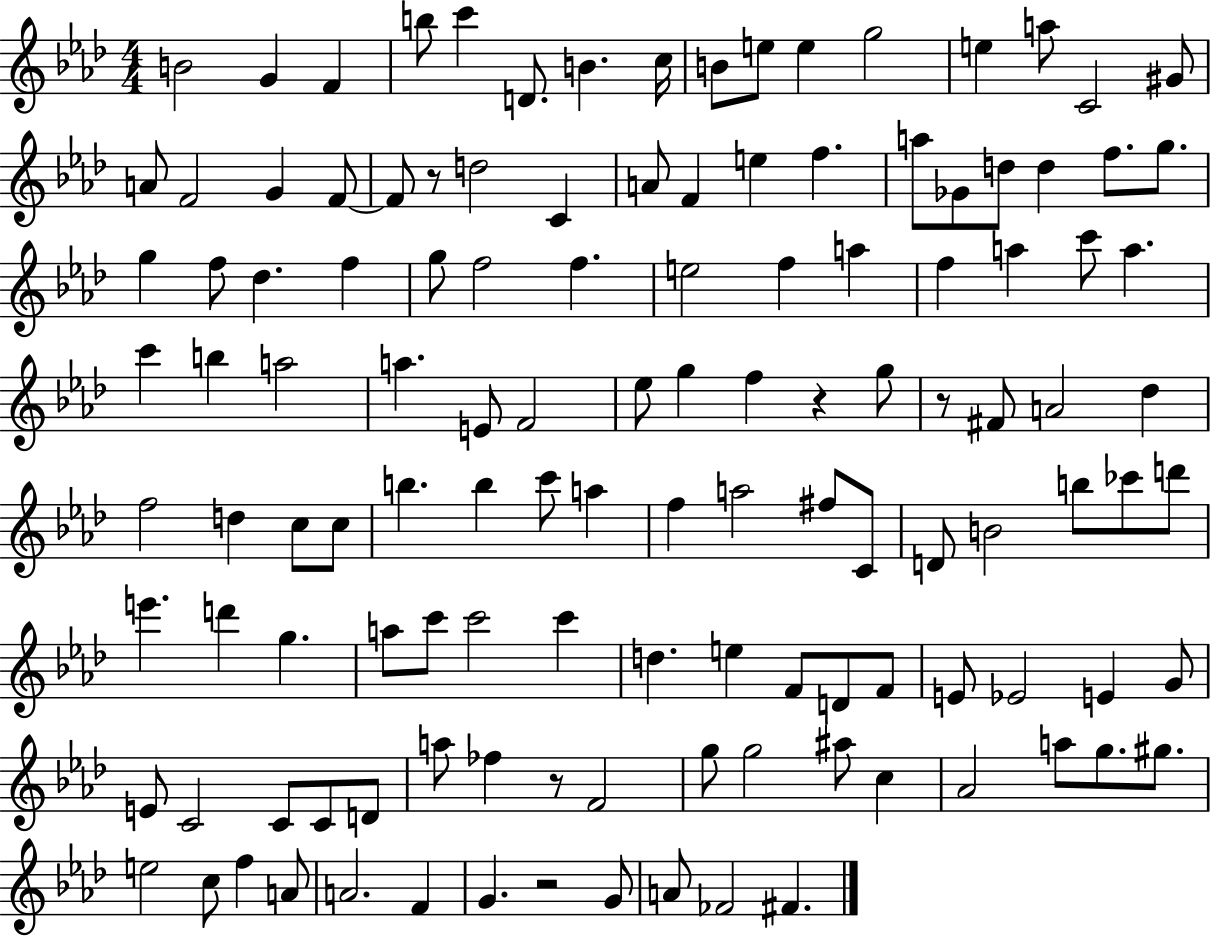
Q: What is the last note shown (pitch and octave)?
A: F#4